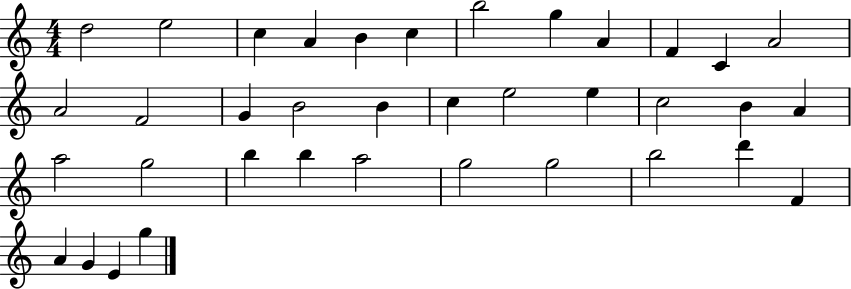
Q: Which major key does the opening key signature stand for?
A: C major